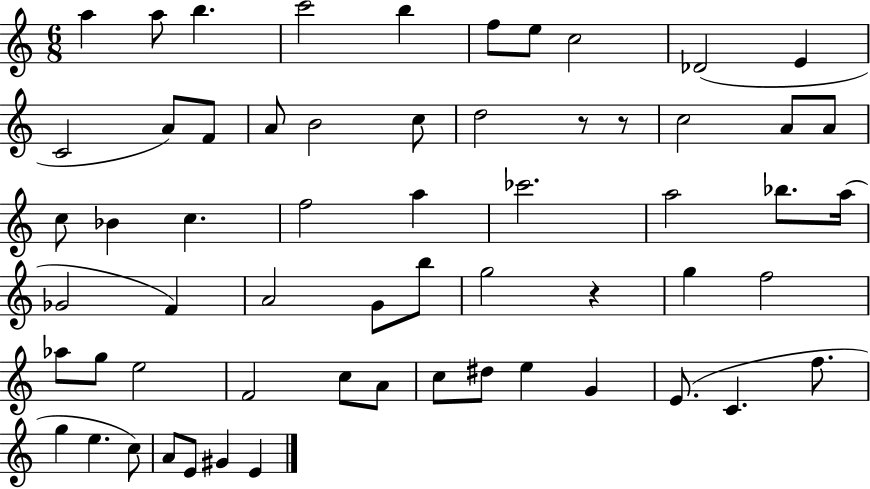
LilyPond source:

{
  \clef treble
  \numericTimeSignature
  \time 6/8
  \key c \major
  a''4 a''8 b''4. | c'''2 b''4 | f''8 e''8 c''2 | des'2( e'4 | \break c'2 a'8) f'8 | a'8 b'2 c''8 | d''2 r8 r8 | c''2 a'8 a'8 | \break c''8 bes'4 c''4. | f''2 a''4 | ces'''2. | a''2 bes''8. a''16( | \break ges'2 f'4) | a'2 g'8 b''8 | g''2 r4 | g''4 f''2 | \break aes''8 g''8 e''2 | f'2 c''8 a'8 | c''8 dis''8 e''4 g'4 | e'8.( c'4. f''8. | \break g''4 e''4. c''8) | a'8 e'8 gis'4 e'4 | \bar "|."
}